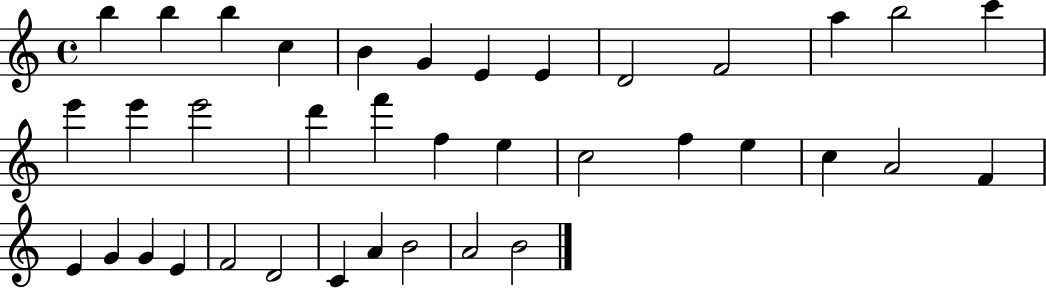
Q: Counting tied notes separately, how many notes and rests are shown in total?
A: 37